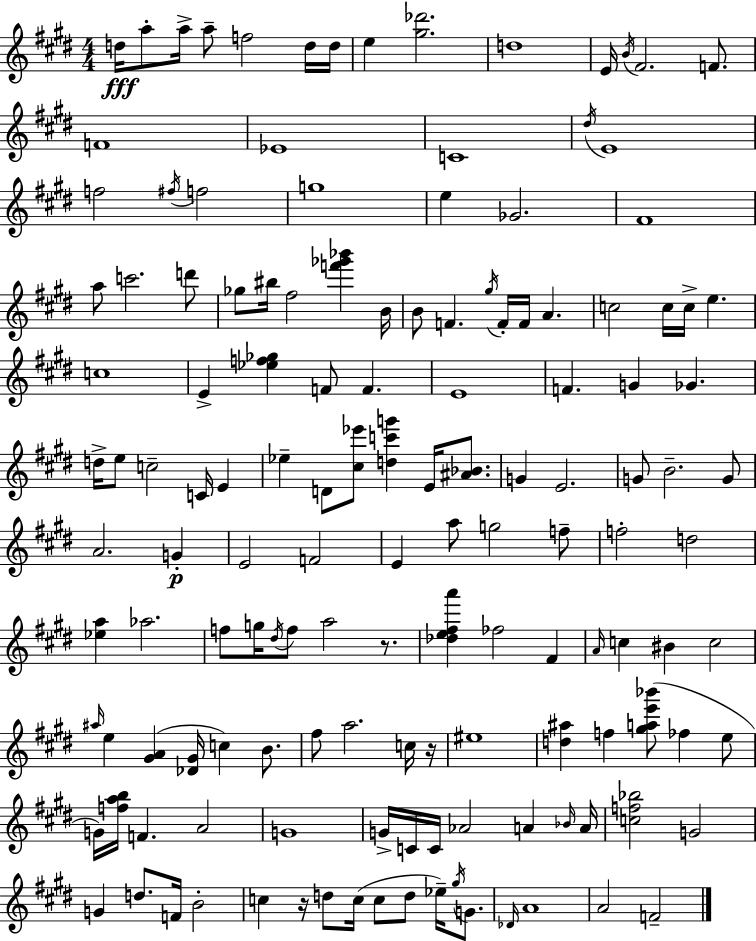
D5/s A5/e A5/s A5/e F5/h D5/s D5/s E5/q [G#5,Db6]/h. D5/w E4/s {B4/s} F#4/h. F4/e. F4/w Eb4/w C4/w {D#5/s} E4/w F5/h {F#5/s} F5/h G5/w E5/q Gb4/h. F#4/w A5/e C6/h. D6/e Gb5/e B#5/s F#5/h [F6,Gb6,Bb6]/q B4/s B4/e F4/q. {G#5/s} F4/s F4/s A4/q. C5/h C5/s C5/s E5/q. C5/w E4/q [Eb5,F5,Gb5]/q F4/e F4/q. E4/w F4/q. G4/q Gb4/q. D5/s E5/e C5/h C4/s E4/q Eb5/q D4/e [C#5,Eb6]/e [D5,C6,G6]/q E4/s [A#4,Bb4]/e. G4/q E4/h. G4/e B4/h. G4/e A4/h. G4/q E4/h F4/h E4/q A5/e G5/h F5/e F5/h D5/h [Eb5,A5]/q Ab5/h. F5/e G5/s {D#5/s} F5/e A5/h R/e. [Db5,E5,F#5,A6]/q Fb5/h F#4/q {A4/s} C5/q B#4/q C5/h {A#5/s} E5/q [G#4,A4]/q [Db4,G#4]/s C5/q B4/e. F#5/e A5/h. C5/s R/s E#5/w [D5,A#5]/q F5/q [G#5,A5,E6,Bb6]/e Fb5/q E5/e G4/s [F5,A5,B5]/s F4/q. A4/h G4/w G4/s C4/s C4/s Ab4/h A4/q {Bb4/s} A4/s [C5,F5,Bb5]/h G4/h G4/q D5/e. F4/s B4/h C5/q R/s D5/e C5/s C5/e D5/e Eb5/s {G#5/s} G4/e. {Db4/s} A4/w A4/h F4/h